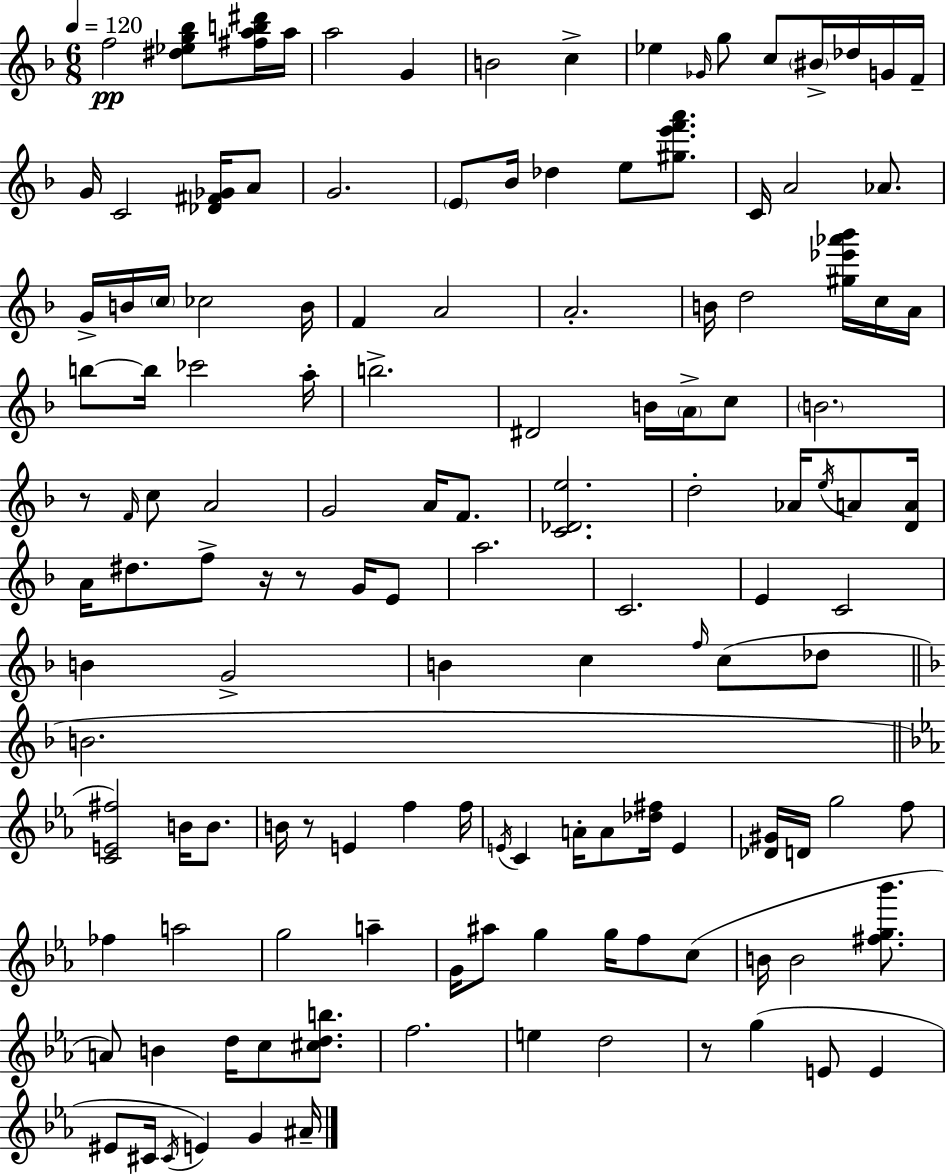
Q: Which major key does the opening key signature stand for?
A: F major